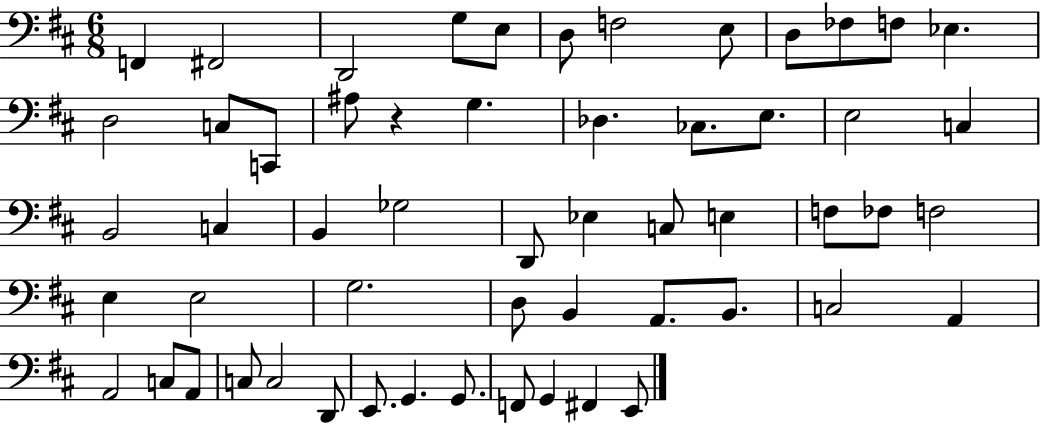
X:1
T:
M:6/8
L:1/8
K:D clef=bass
=F,,2 ^F,,4 | D,,4 G, E, | D, =F,4 E, | D, _F, =F, _E,3 |
D,4 =C, =C,, | ^A, z2 G,3 | _D,3 _C,3/2 E,3/2 | E,4 =C,2 |
B,,4 =C,2 | B,,2 _G,4 | D,, _E,2 =C, =E,2 | =F, _F, =F,4 |
E,2 E,4 | G,6 | D, B,,2 A,,3/2 B,,3/2 | =C,4 A,,2 |
A,,4 =C, A,, | =C, =C,4 D,, | E,,3/2 G,,3 G,,3/2 | =F,, G,,2 ^F,,2 E,, |]